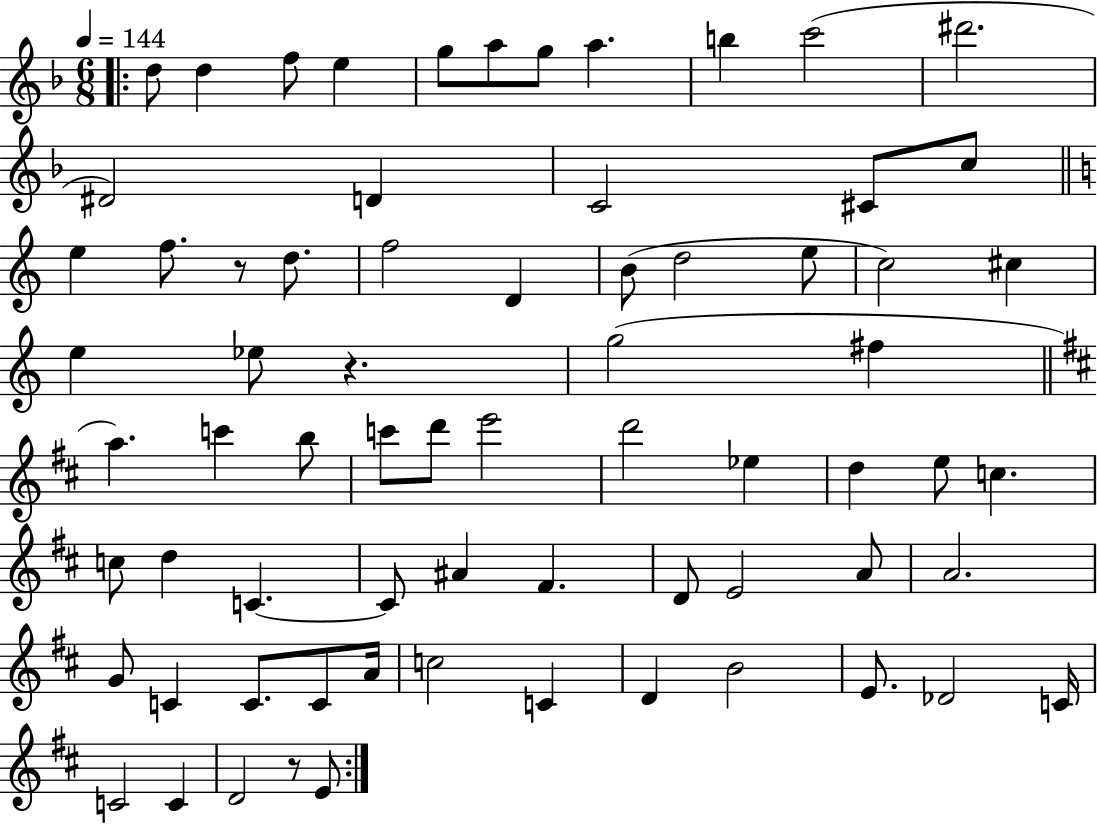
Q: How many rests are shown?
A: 3